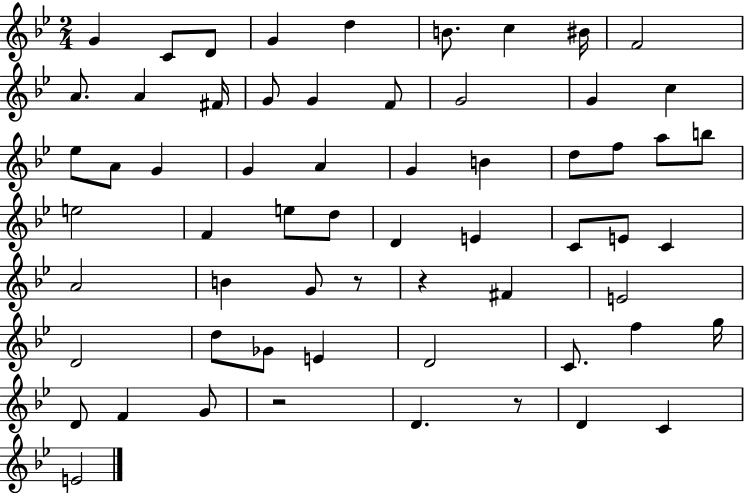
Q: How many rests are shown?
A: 4